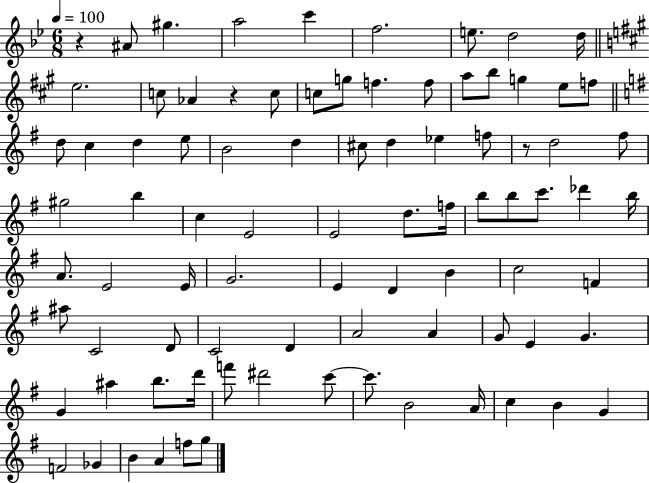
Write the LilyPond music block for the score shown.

{
  \clef treble
  \numericTimeSignature
  \time 6/8
  \key bes \major
  \tempo 4 = 100
  r4 ais'8 gis''4. | a''2 c'''4 | f''2. | e''8. d''2 d''16 | \break \bar "||" \break \key a \major e''2. | c''8 aes'4 r4 c''8 | c''8 g''8 f''4. f''8 | a''8 b''8 g''4 e''8 f''8 | \break \bar "||" \break \key g \major d''8 c''4 d''4 e''8 | b'2 d''4 | cis''8 d''4 ees''4 f''8 | r8 d''2 fis''8 | \break gis''2 b''4 | c''4 e'2 | e'2 d''8. f''16 | b''8 b''8 c'''8. des'''4 b''16 | \break a'8. e'2 e'16 | g'2. | e'4 d'4 b'4 | c''2 f'4 | \break ais''8 c'2 d'8 | c'2 d'4 | a'2 a'4 | g'8 e'4 g'4. | \break g'4 ais''4 b''8. d'''16 | f'''8 dis'''2 c'''8~ | c'''8. b'2 a'16 | c''4 b'4 g'4 | \break f'2 ges'4 | b'4 a'4 f''8 g''8 | \bar "|."
}